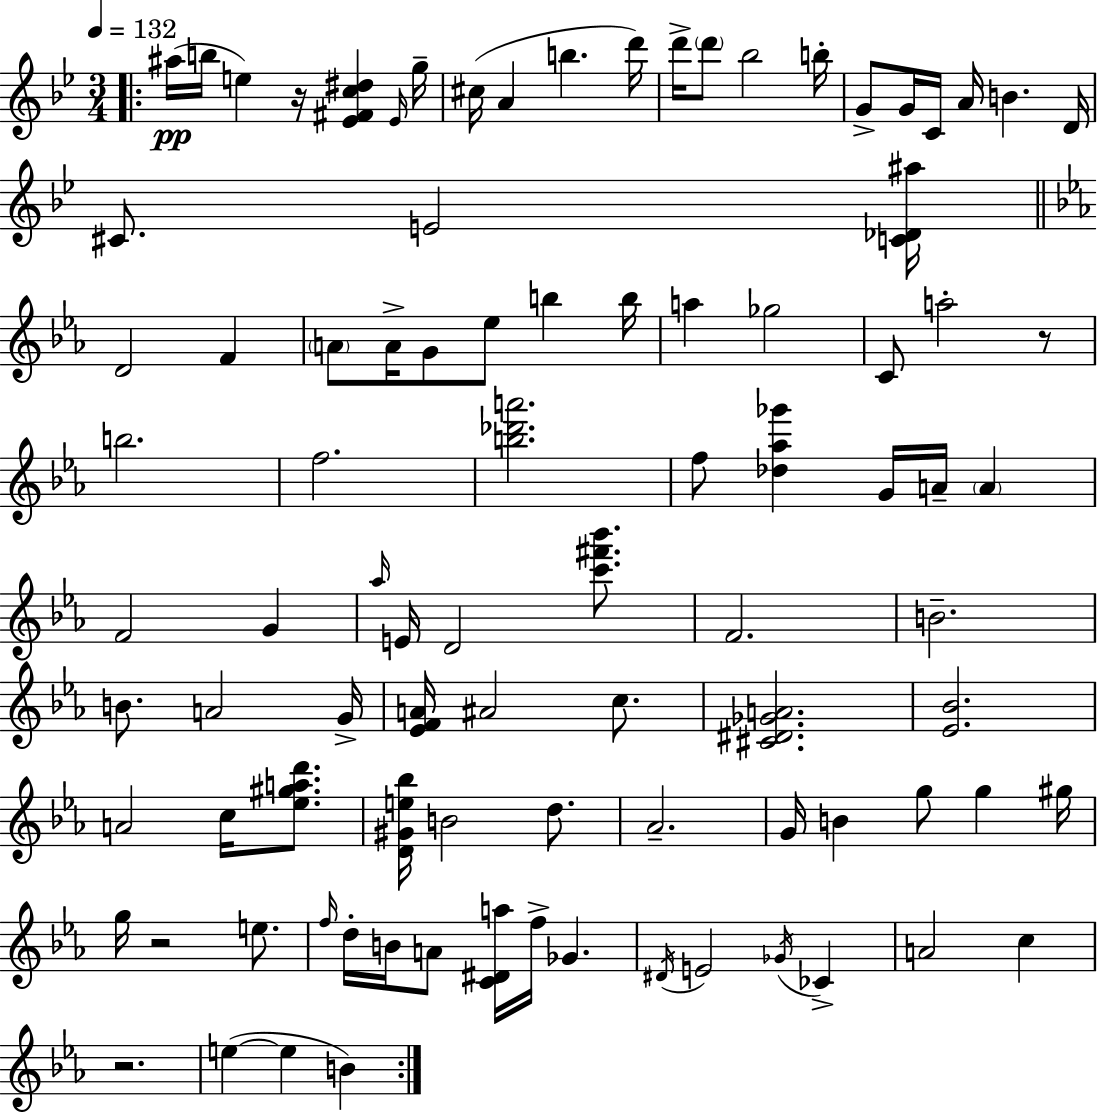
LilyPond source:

{
  \clef treble
  \numericTimeSignature
  \time 3/4
  \key bes \major
  \tempo 4 = 132
  \repeat volta 2 { \bar ".|:" ais''16(\pp b''16 e''4) r16 <ees' fis' c'' dis''>4 \grace { ees'16 } g''16-- | cis''16( a'4 b''4. d'''16) | d'''16-> \parenthesize d'''8 bes''2 b''16-. | g'8-> g'16 c'16 a'16 b'4. d'16 | \break cis'8. e'2 <c' des' ais''>16 | \bar "||" \break \key ees \major d'2 f'4 | \parenthesize a'8 a'16-> g'8 ees''8 b''4 b''16 | a''4 ges''2 | c'8 a''2-. r8 | \break b''2. | f''2. | <b'' des''' a'''>2. | f''8 <des'' aes'' ges'''>4 g'16 a'16-- \parenthesize a'4 | \break f'2 g'4 | \grace { aes''16 } e'16 d'2 <c''' fis''' bes'''>8. | f'2. | b'2.-- | \break b'8. a'2 g'16-> | <ees' f' a'>16 ais'2 c''8. | <cis' dis' ges' a'>2. | <ees' bes'>2. | \break a'2 c''16 <ees'' gis'' a'' d'''>8. | <d' gis' e'' bes''>16 b'2 d''8. | aes'2.-- | g'16 b'4 g''8 g''4 gis''16 | \break g''16 r2 e''8. | \grace { f''16 } d''16-. b'16 a'8 <c' dis' a''>16 f''16-> ges'4. | \acciaccatura { dis'16 } e'2 \acciaccatura { ges'16 } ces'4-> | a'2 c''4 | \break r2. | e''4~( e''4 b'4) | }
}